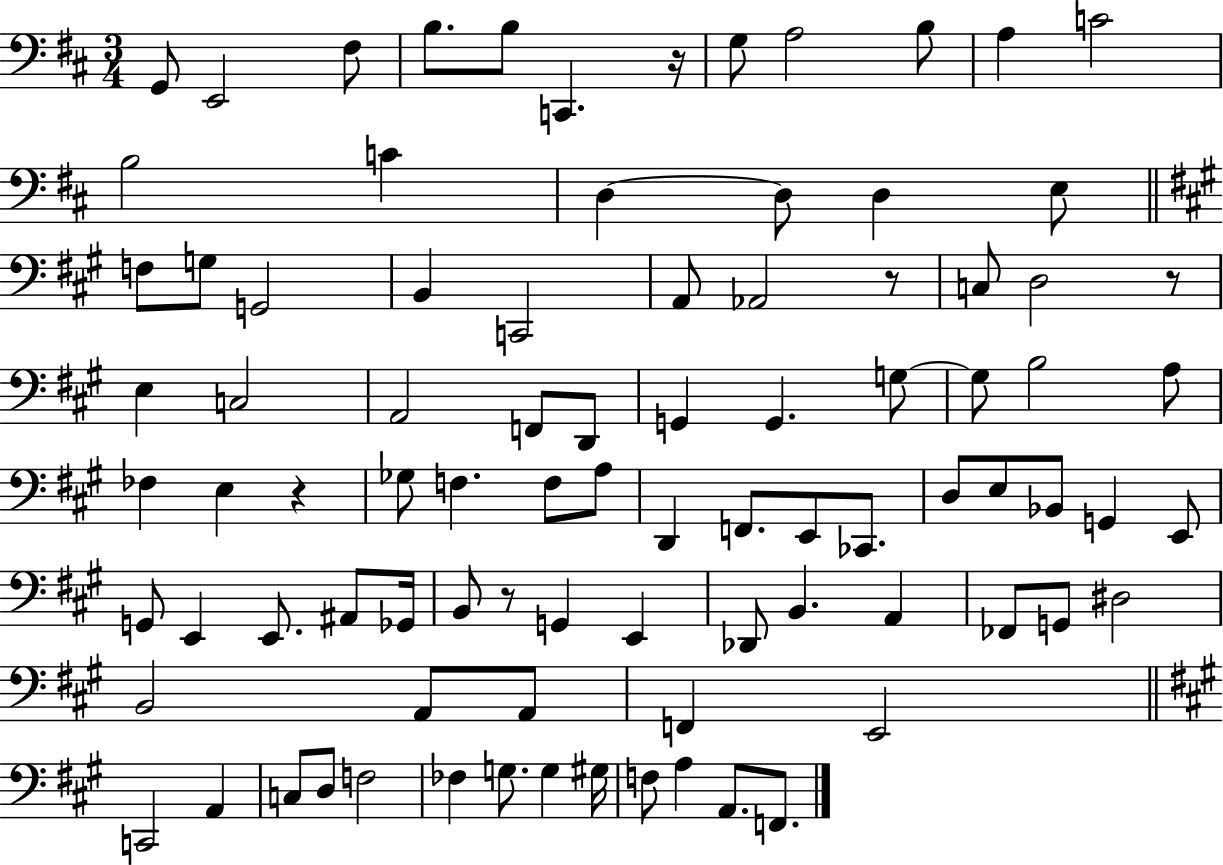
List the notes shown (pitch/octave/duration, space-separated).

G2/e E2/h F#3/e B3/e. B3/e C2/q. R/s G3/e A3/h B3/e A3/q C4/h B3/h C4/q D3/q D3/e D3/q E3/e F3/e G3/e G2/h B2/q C2/h A2/e Ab2/h R/e C3/e D3/h R/e E3/q C3/h A2/h F2/e D2/e G2/q G2/q. G3/e G3/e B3/h A3/e Fb3/q E3/q R/q Gb3/e F3/q. F3/e A3/e D2/q F2/e. E2/e Cb2/e. D3/e E3/e Bb2/e G2/q E2/e G2/e E2/q E2/e. A#2/e Gb2/s B2/e R/e G2/q E2/q Db2/e B2/q. A2/q Fb2/e G2/e D#3/h B2/h A2/e A2/e F2/q E2/h C2/h A2/q C3/e D3/e F3/h Fb3/q G3/e. G3/q G#3/s F3/e A3/q A2/e. F2/e.